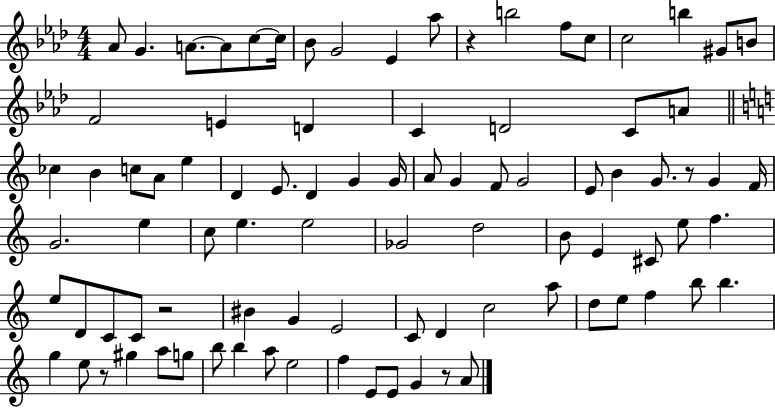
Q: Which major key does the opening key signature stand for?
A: Ab major